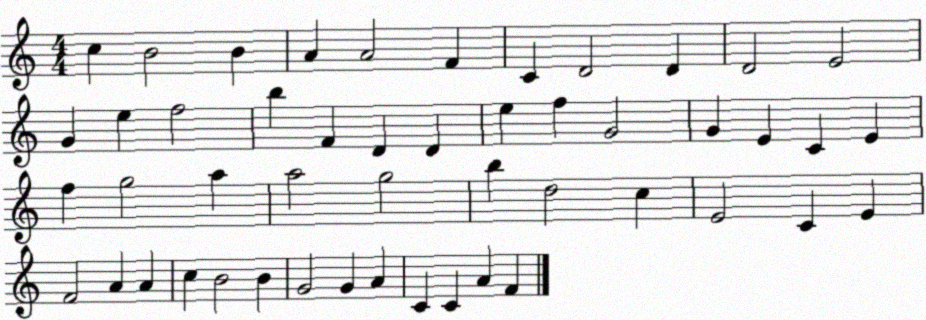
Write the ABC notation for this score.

X:1
T:
M:4/4
L:1/8
K:C
c2 B4 B2 | A2 A4 F2 | C2 D4 D2 | D4 E4 |
G2 e2 f4 | b2 F2 D2 D2 | e2 f2 G4 | G2 E2 C2 E2 |
f2 g4 a2 | a4 g4 | b2 d4 c2 | E4 C2 E2 |
F4 A2 A2 | c2 B4 B2 | G4 G2 A2 | C2 C2 A2 F2 |]